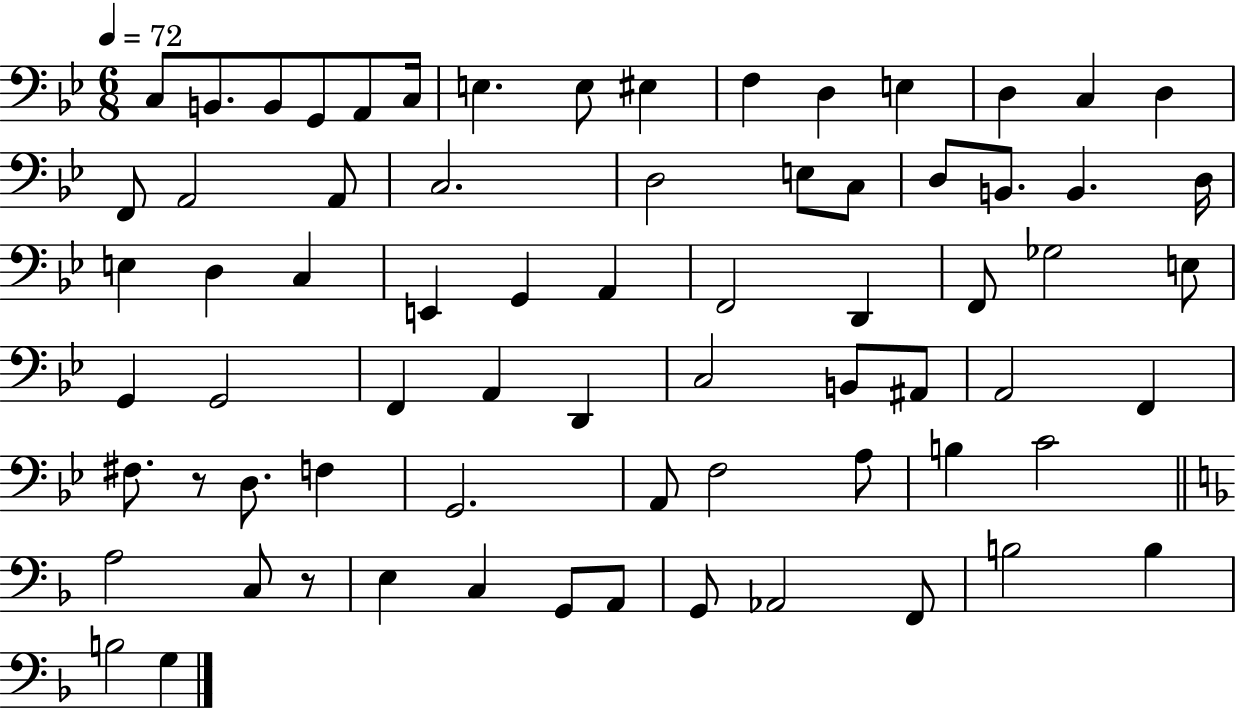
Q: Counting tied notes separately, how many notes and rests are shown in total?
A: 71